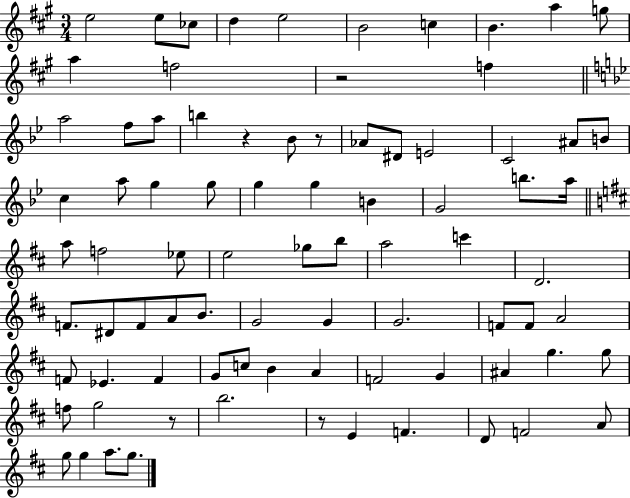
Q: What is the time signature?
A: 3/4